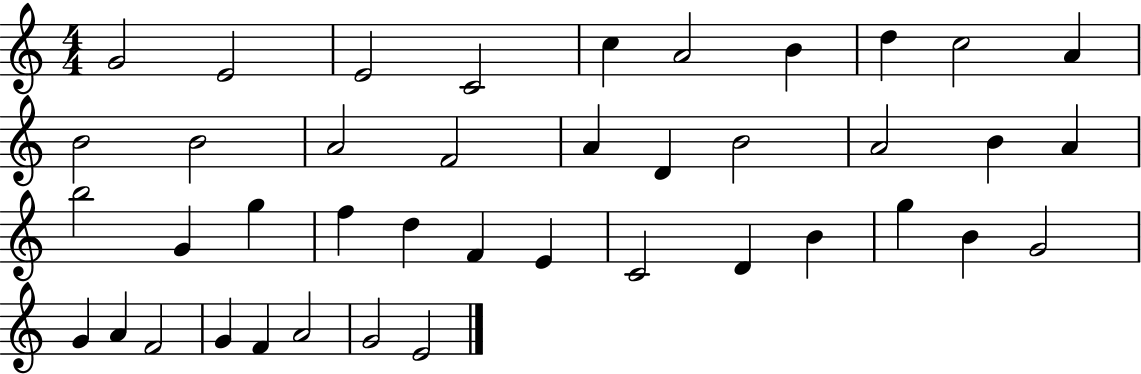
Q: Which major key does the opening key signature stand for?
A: C major